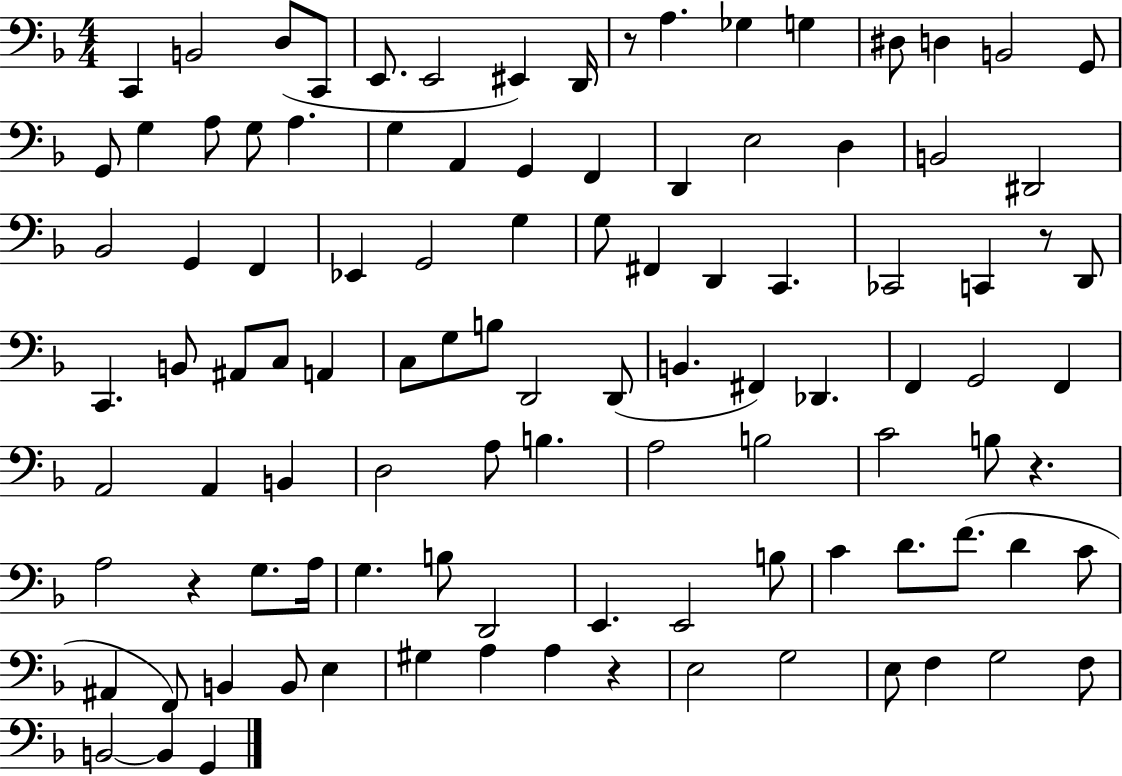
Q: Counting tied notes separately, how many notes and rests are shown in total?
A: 104